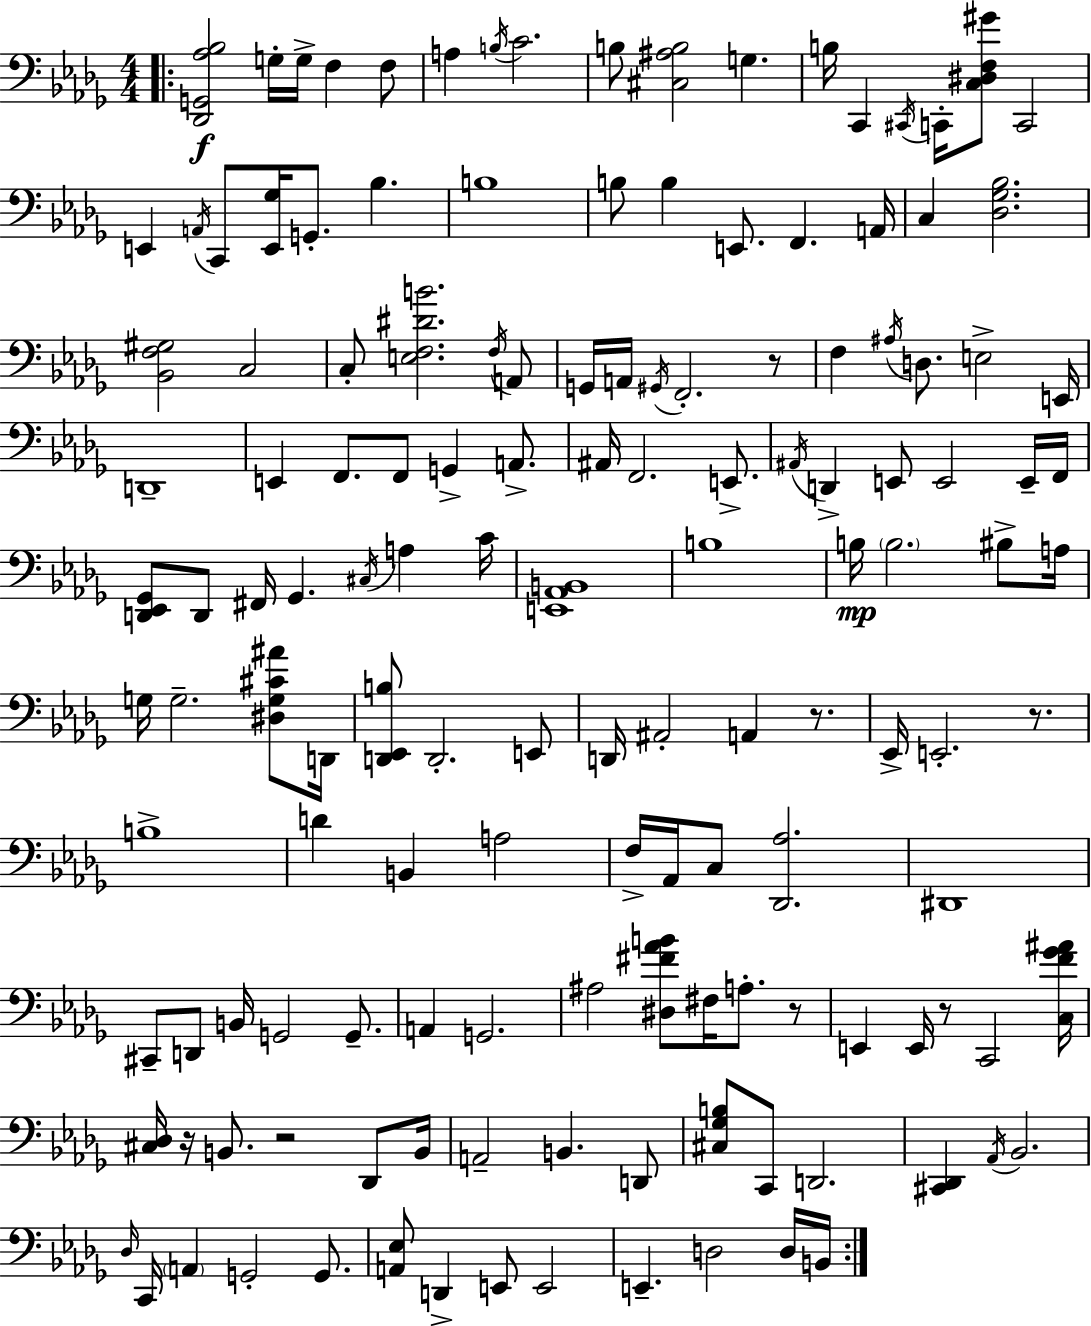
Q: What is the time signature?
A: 4/4